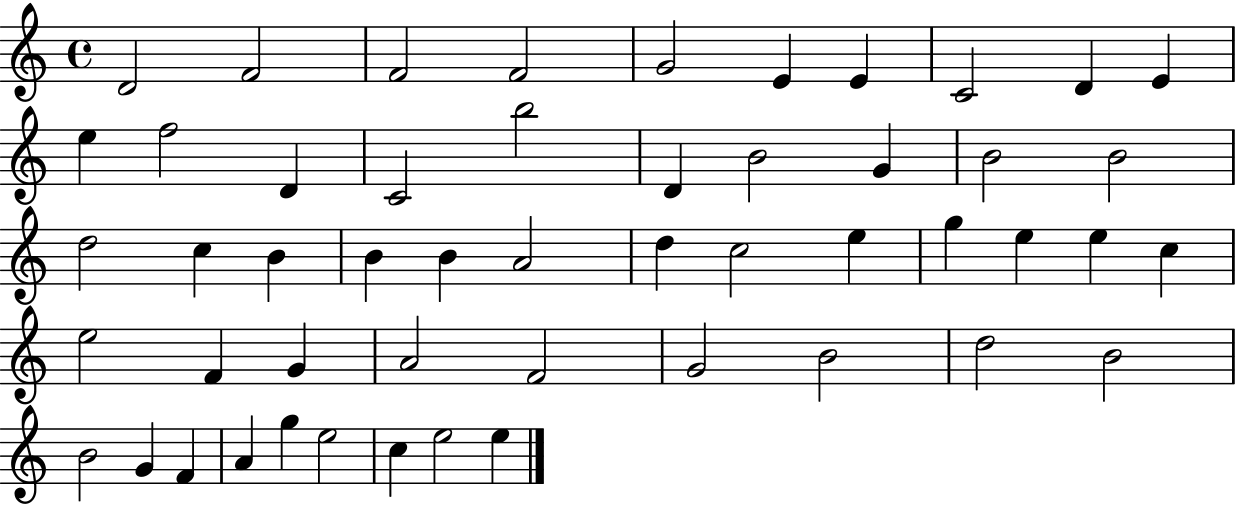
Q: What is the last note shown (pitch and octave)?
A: E5